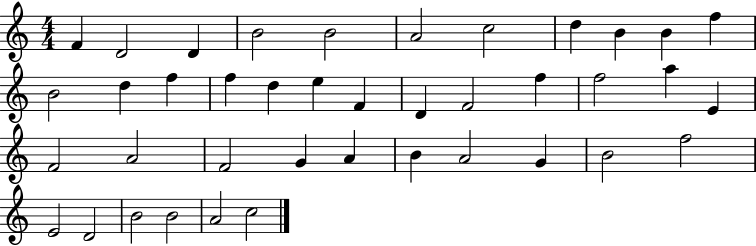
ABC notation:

X:1
T:
M:4/4
L:1/8
K:C
F2 D4 D2 | B4 B4 | A4 c4 | d2 B2 B2 f2 |
B4 d2 f2 | f2 d2 e2 F2 | D2 F4 f2 | f4 a2 E2 |
F4 A4 | F4 G2 A2 | B2 A4 G2 | B4 f4 |
E4 D4 | B4 B4 | A4 c4 |]